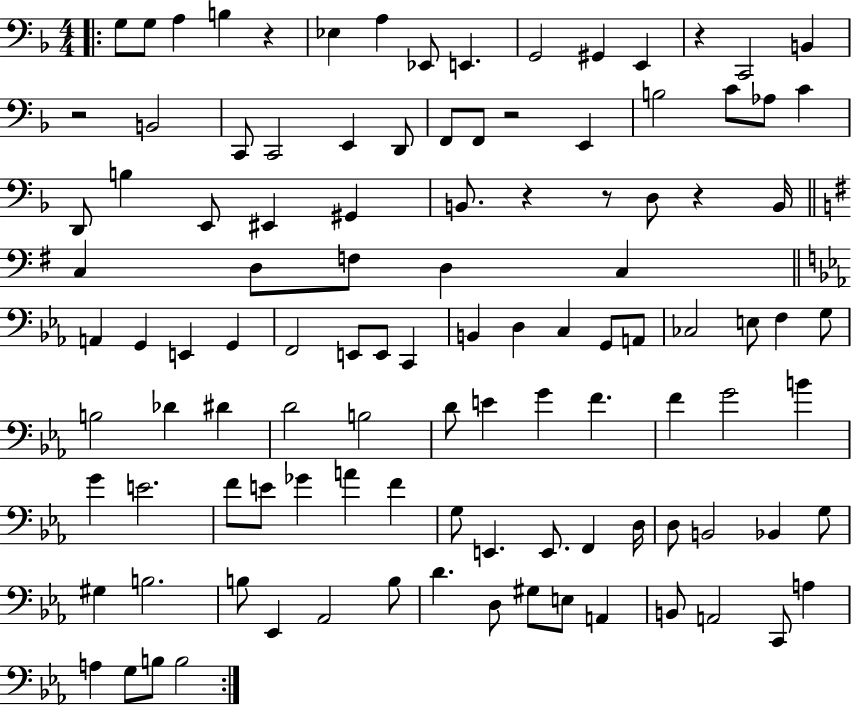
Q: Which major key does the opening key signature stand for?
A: F major